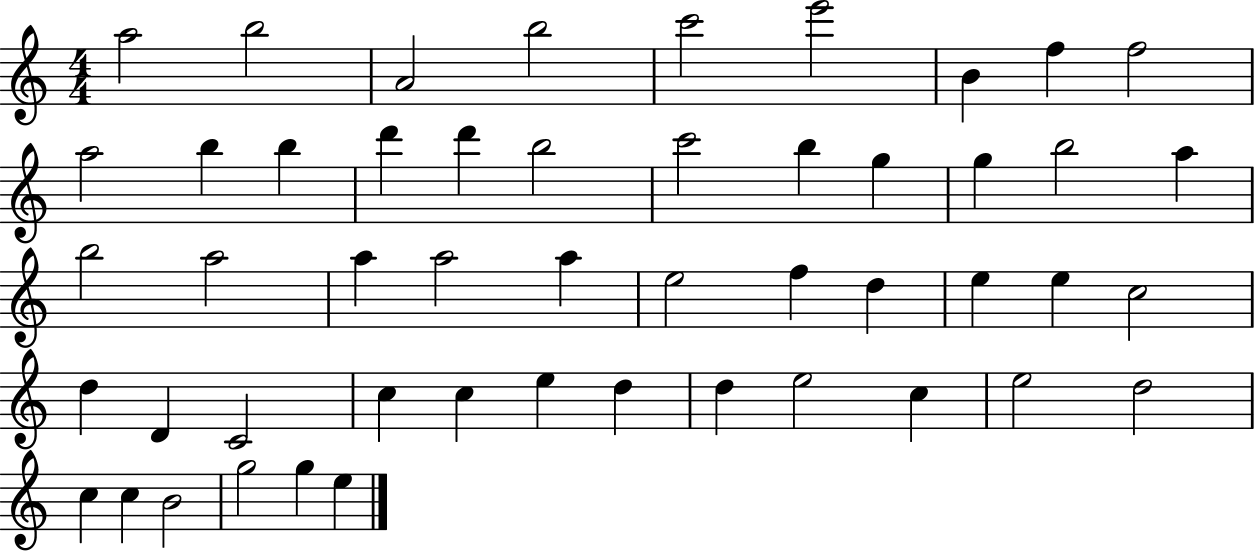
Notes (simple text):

A5/h B5/h A4/h B5/h C6/h E6/h B4/q F5/q F5/h A5/h B5/q B5/q D6/q D6/q B5/h C6/h B5/q G5/q G5/q B5/h A5/q B5/h A5/h A5/q A5/h A5/q E5/h F5/q D5/q E5/q E5/q C5/h D5/q D4/q C4/h C5/q C5/q E5/q D5/q D5/q E5/h C5/q E5/h D5/h C5/q C5/q B4/h G5/h G5/q E5/q